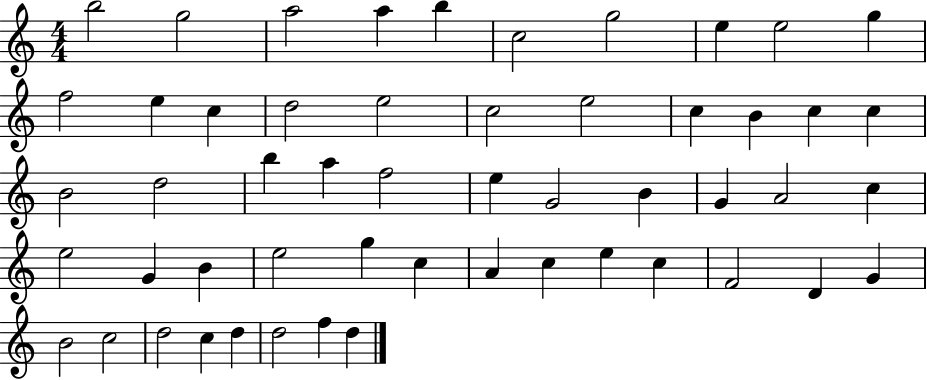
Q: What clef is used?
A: treble